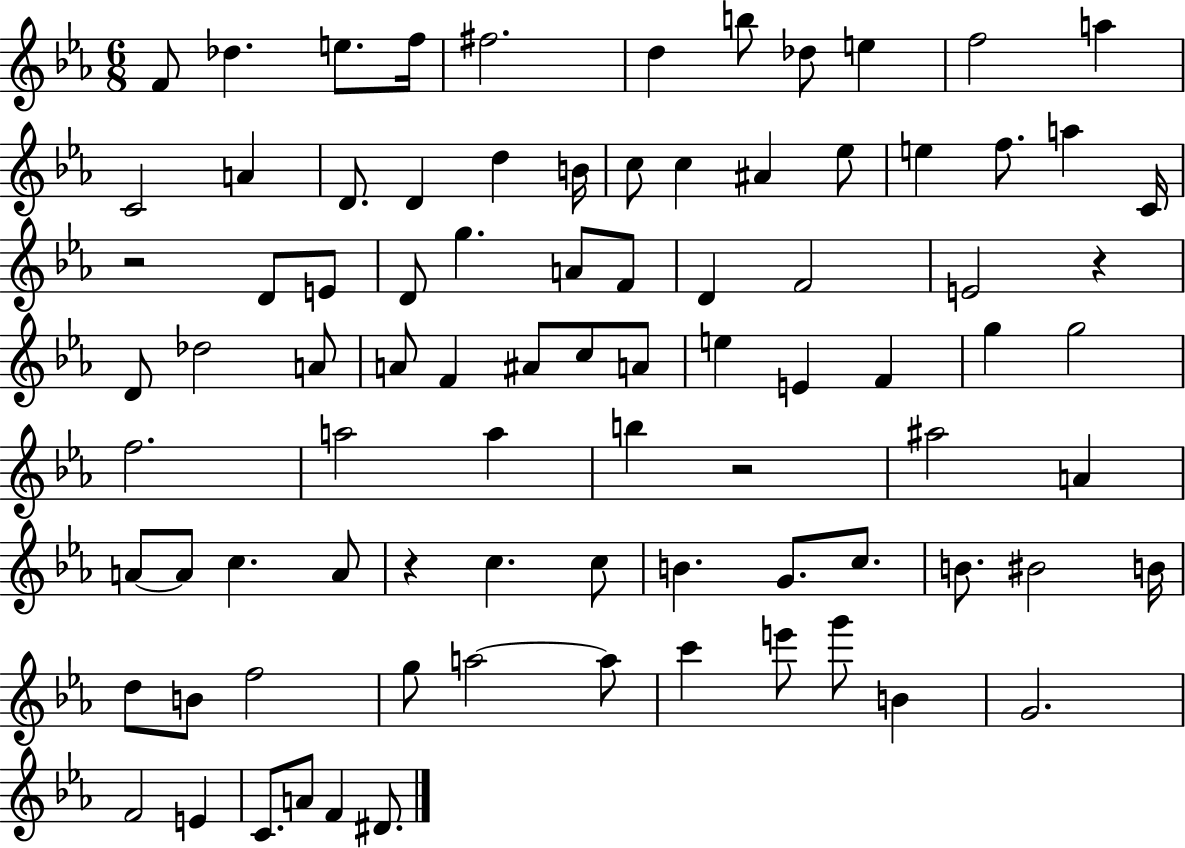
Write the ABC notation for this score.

X:1
T:
M:6/8
L:1/8
K:Eb
F _d3 =e3/2 f/2 | ^f6 | d2 =b _d =e2 | f4 =a2 |
C4 =A2 | D3/2 D2 d2 =B/2 | c c2 ^A2 e | =e2 f3/2 =a2 C/2 |
z4 D =E | D g3 =A F | D2 F4 | =E4 z2 |
D _d4 =A | =A F2 ^A c =A | =e2 =E2 F2 | g2 g4 |
f6 | =a4 =a2 | =b2 z4 | ^a4 =A2 |
=A- =A c3 =A | z2 c3 c | =B3 G3/2 c3/2 | =B3/2 ^B4 =B/2 |
d =B f4 | g =a4- =a | c'2 =e' g' =B2 | G6 |
F4 =E2 | C3/2 =A F2 ^D3/2 |]